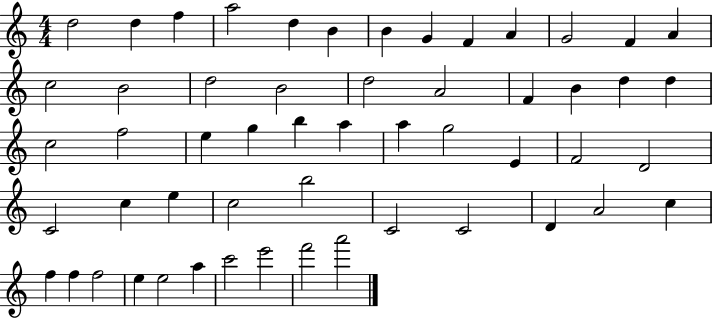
X:1
T:
M:4/4
L:1/8
K:C
d4 d2 f2 | a4 d2 B2 | B2 G2 F2 A2 | G4 F2 A2 |
c4 B4 | d4 B4 | d4 A4 | F2 B2 d2 d2 |
c4 f4 | e2 g2 b2 a2 | a2 g4 E2 | F4 D4 |
C4 c2 e2 | c4 b4 | C4 C4 | D2 A4 c2 |
f2 f2 f4 | e2 e4 a2 | c'4 e'4 | f'4 a'4 |]